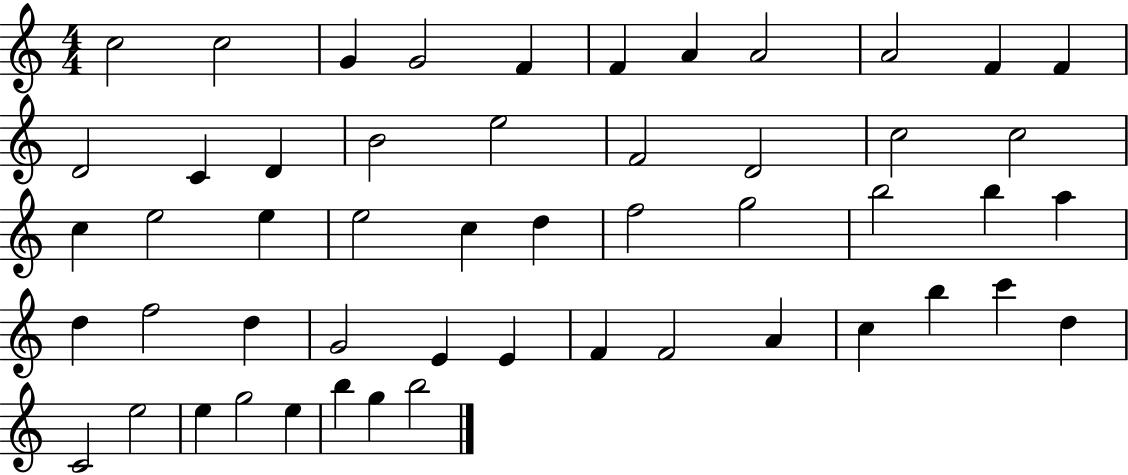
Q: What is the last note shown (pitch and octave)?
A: B5